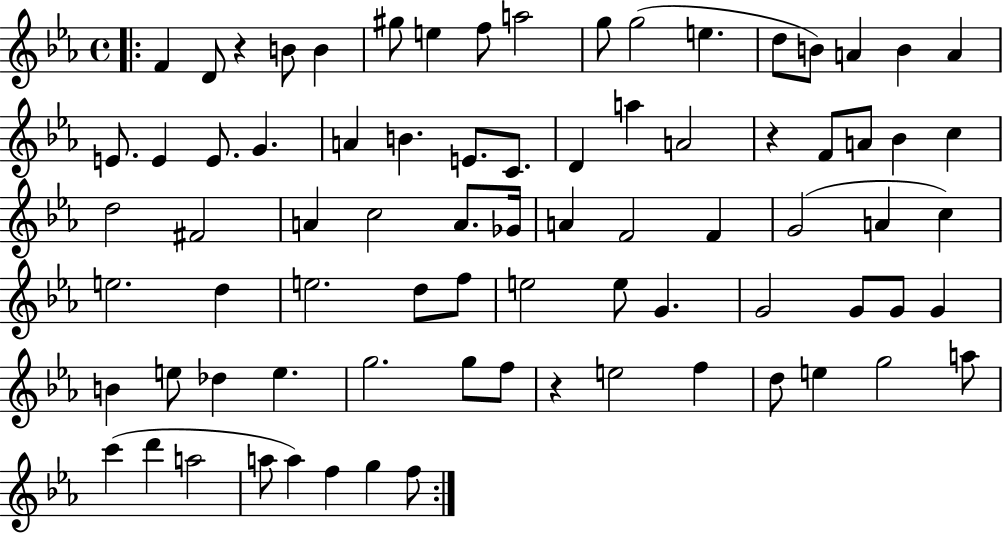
X:1
T:
M:C
L:1/8
K:Eb
|: F2 D z2 =B =B2 | ^g =e2 f =a4 | g (g4 =e3 | d =B) =A2 =B2 =A2 |
=E3/2 =E2 =E3/2 G3 | =A2 =B3 =E3/2 C3/2 | D2 =a2 =A4 | z2 F =A B2 c2 |
d4 ^F4 | =A2 c4 =A3/2 _G/2 | =A2 F4 F2 | (G4 =A2 c2) |
=e6 d2 | =e6 d f | =e4 =e G3 | G4 G G G2 |
=B2 =e _d2 =e3 | g6 g f | z2 =e4 f2 | d =e2 g4 =a |
(c'2 d'2 =a4 | =a =a2) f2 g2 f :|